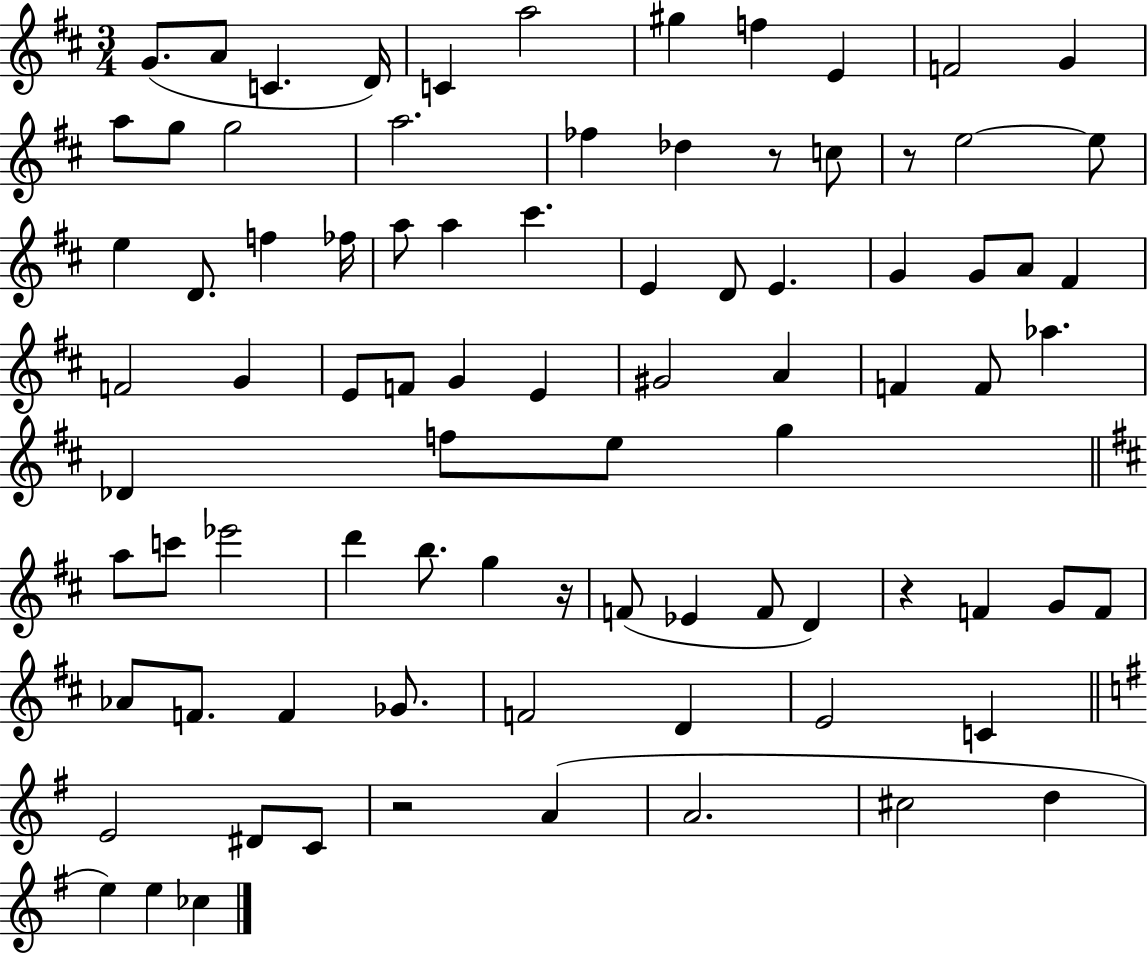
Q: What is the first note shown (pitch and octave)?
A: G4